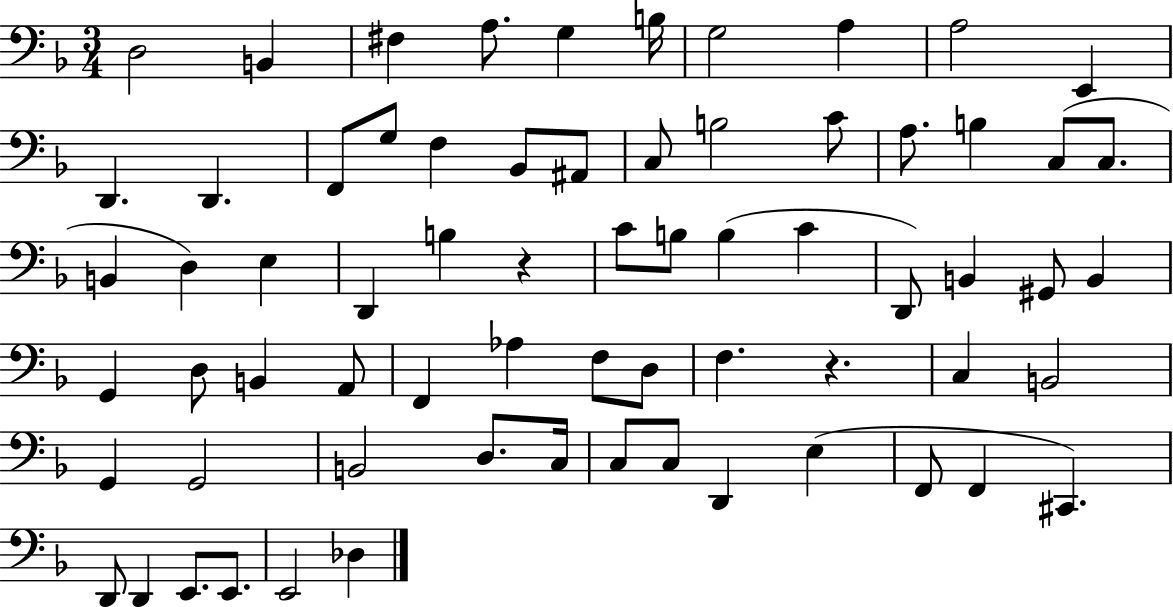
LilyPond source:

{
  \clef bass
  \numericTimeSignature
  \time 3/4
  \key f \major
  d2 b,4 | fis4 a8. g4 b16 | g2 a4 | a2 e,4 | \break d,4. d,4. | f,8 g8 f4 bes,8 ais,8 | c8 b2 c'8 | a8. b4 c8( c8. | \break b,4 d4) e4 | d,4 b4 r4 | c'8 b8 b4( c'4 | d,8) b,4 gis,8 b,4 | \break g,4 d8 b,4 a,8 | f,4 aes4 f8 d8 | f4. r4. | c4 b,2 | \break g,4 g,2 | b,2 d8. c16 | c8 c8 d,4 e4( | f,8 f,4 cis,4.) | \break d,8 d,4 e,8. e,8. | e,2 des4 | \bar "|."
}